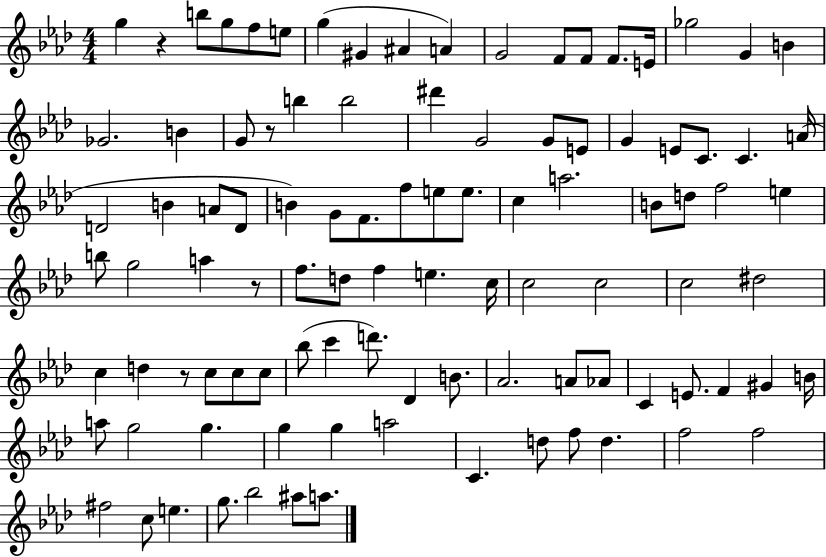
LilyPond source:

{
  \clef treble
  \numericTimeSignature
  \time 4/4
  \key aes \major
  g''4 r4 b''8 g''8 f''8 e''8 | g''4( gis'4 ais'4 a'4) | g'2 f'8 f'8 f'8. e'16 | ges''2 g'4 b'4 | \break ges'2. b'4 | g'8 r8 b''4 b''2 | dis'''4 g'2 g'8 e'8 | g'4 e'8 c'8. c'4. a'16( | \break d'2 b'4 a'8 d'8 | b'4) g'8 f'8. f''8 e''8 e''8. | c''4 a''2. | b'8 d''8 f''2 e''4 | \break b''8 g''2 a''4 r8 | f''8. d''8 f''4 e''4. c''16 | c''2 c''2 | c''2 dis''2 | \break c''4 d''4 r8 c''8 c''8 c''8 | bes''8( c'''4 d'''8.) des'4 b'8. | aes'2. a'8 aes'8 | c'4 e'8. f'4 gis'4 b'16 | \break a''8 g''2 g''4. | g''4 g''4 a''2 | c'4. d''8 f''8 d''4. | f''2 f''2 | \break fis''2 c''8 e''4. | g''8. bes''2 ais''8 a''8. | \bar "|."
}